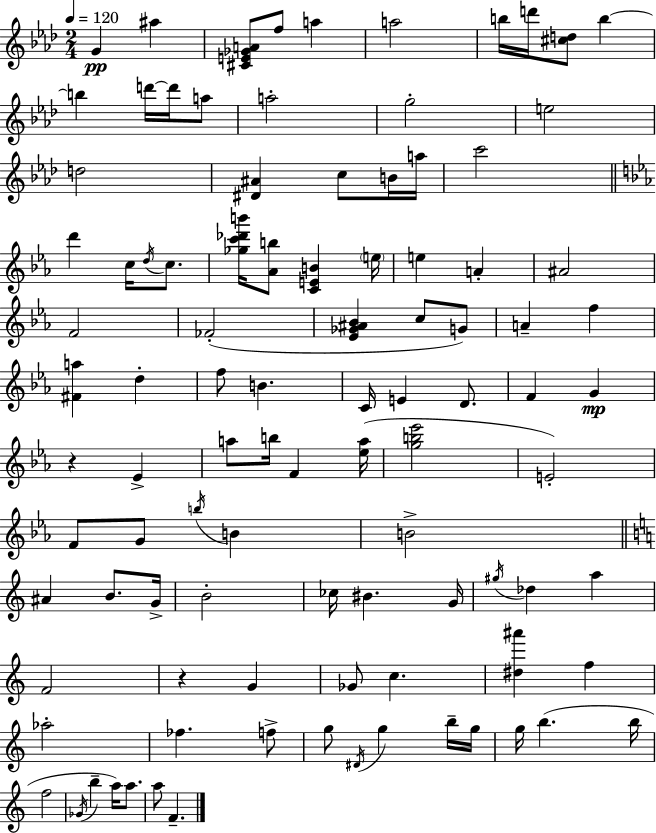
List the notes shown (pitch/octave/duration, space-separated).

G4/q A#5/q [C#4,E4,Gb4,A4]/e F5/e A5/q A5/h B5/s D6/s [C#5,D5]/e B5/q B5/q D6/s D6/s A5/e A5/h G5/h E5/h D5/h [D#4,A#4]/q C5/e B4/s A5/s C6/h D6/q C5/s {D5/s} C5/e. [Gb5,C6,Db6,B6]/s [Ab4,B5]/e [C4,E4,B4]/q E5/s E5/q A4/q A#4/h F4/h Fb4/h [Eb4,Gb4,A#4,Bb4]/q C5/e G4/e A4/q F5/q [F#4,A5]/q D5/q F5/e B4/q. C4/s E4/q D4/e. F4/q G4/q R/q Eb4/q A5/e B5/s F4/q [Eb5,A5]/s [G5,B5,Eb6]/h E4/h F4/e G4/e {B5/s} B4/q B4/h A#4/q B4/e. G4/s B4/h Cb5/s B#4/q. G4/s {G#5/s} Db5/q A5/q F4/h R/q G4/q Gb4/e C5/q. [D#5,A#6]/q F5/q Ab5/h Fb5/q. F5/e G5/e {D#4/s} G5/q B5/s G5/s G5/s B5/q. B5/s F5/h {Gb4/s} B5/q A5/s A5/e. A5/e F4/q.